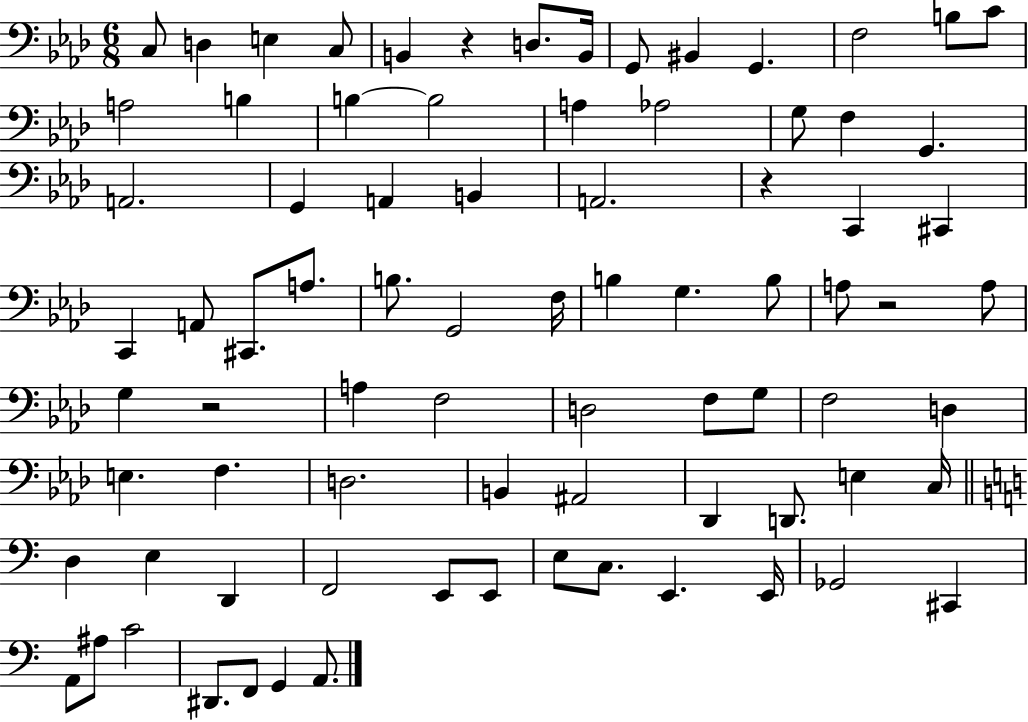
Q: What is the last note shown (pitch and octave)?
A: A2